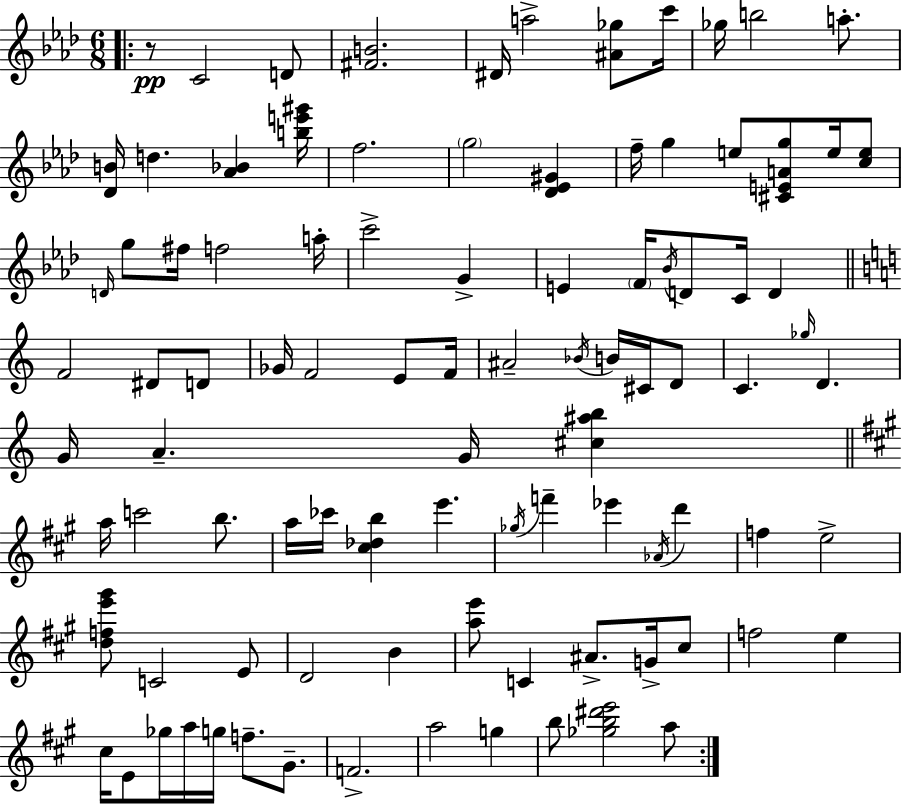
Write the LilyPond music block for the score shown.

{
  \clef treble
  \numericTimeSignature
  \time 6/8
  \key f \minor
  \repeat volta 2 { \bar ".|:" r8\pp c'2 d'8 | <fis' b'>2. | dis'16 a''2-> <ais' ges''>8 c'''16 | ges''16 b''2 a''8.-. | \break <des' b'>16 d''4. <aes' bes'>4 <b'' e''' gis'''>16 | f''2. | \parenthesize g''2 <des' ees' gis'>4 | f''16-- g''4 e''8 <cis' e' a' g''>8 e''16 <c'' e''>8 | \break \grace { d'16 } g''8 fis''16 f''2 a''16-. | c'''2-> g'4-> | e'4 \parenthesize f'16 \acciaccatura { bes'16 } d'8 c'16 d'4 | \bar "||" \break \key c \major f'2 dis'8 d'8 | ges'16 f'2 e'8 f'16 | ais'2-- \acciaccatura { bes'16 } b'16 cis'16 d'8 | c'4. \grace { ges''16 } d'4. | \break g'16 a'4.-- g'16 <cis'' ais'' b''>4 | \bar "||" \break \key a \major a''16 c'''2 b''8. | a''16 ces'''16 <cis'' des'' b''>4 e'''4. | \acciaccatura { ges''16 } f'''4-- ees'''4 \acciaccatura { aes'16 } d'''4 | f''4 e''2-> | \break <d'' f'' e''' gis'''>8 c'2 e'8 | d'2 b'4 | <a'' e'''>8 c'4 ais'8.-> g'16-> cis''8 | f''2 e''4 | \break cis''16 e'8 ges''16 a''16 g''16 f''8.-- gis'8.-- | f'2.-> | a''2 g''4 | b''8 <ges'' b'' dis''' e'''>2 a''8 | \break }
}